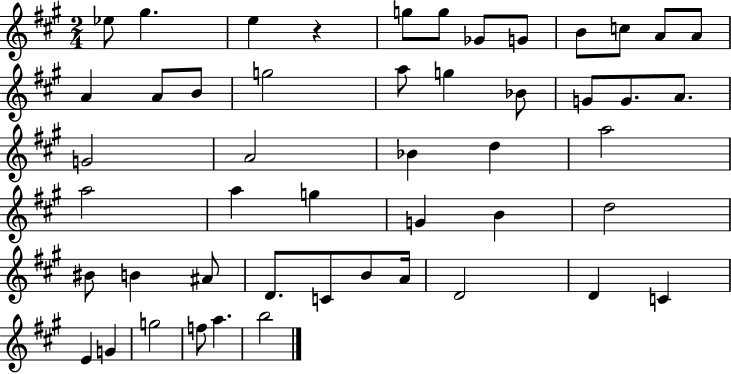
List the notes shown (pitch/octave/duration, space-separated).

Eb5/e G#5/q. E5/q R/q G5/e G5/e Gb4/e G4/e B4/e C5/e A4/e A4/e A4/q A4/e B4/e G5/h A5/e G5/q Bb4/e G4/e G4/e. A4/e. G4/h A4/h Bb4/q D5/q A5/h A5/h A5/q G5/q G4/q B4/q D5/h B#4/e B4/q A#4/e D4/e. C4/e B4/e A4/s D4/h D4/q C4/q E4/q G4/q G5/h F5/e A5/q. B5/h